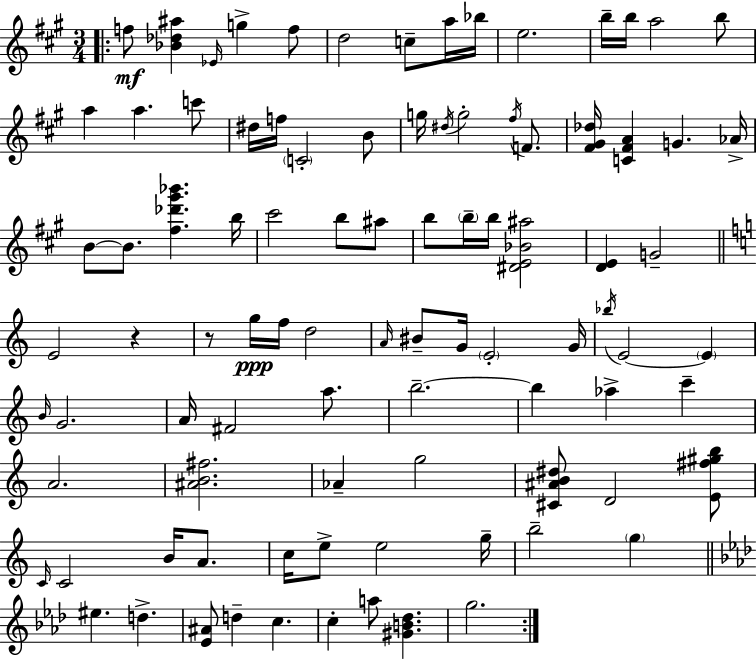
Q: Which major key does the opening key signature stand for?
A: A major